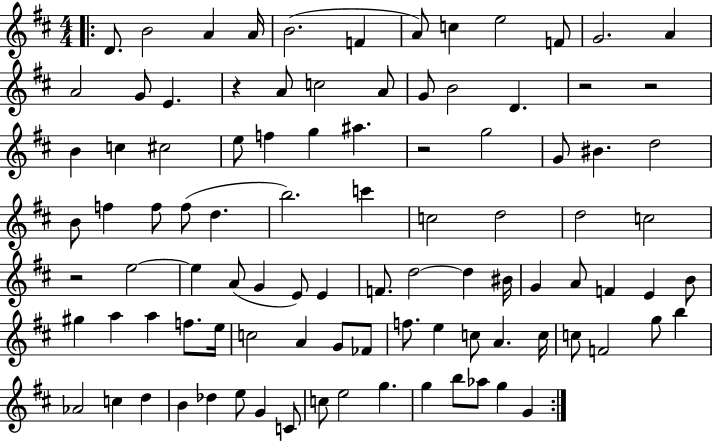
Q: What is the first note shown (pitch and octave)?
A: D4